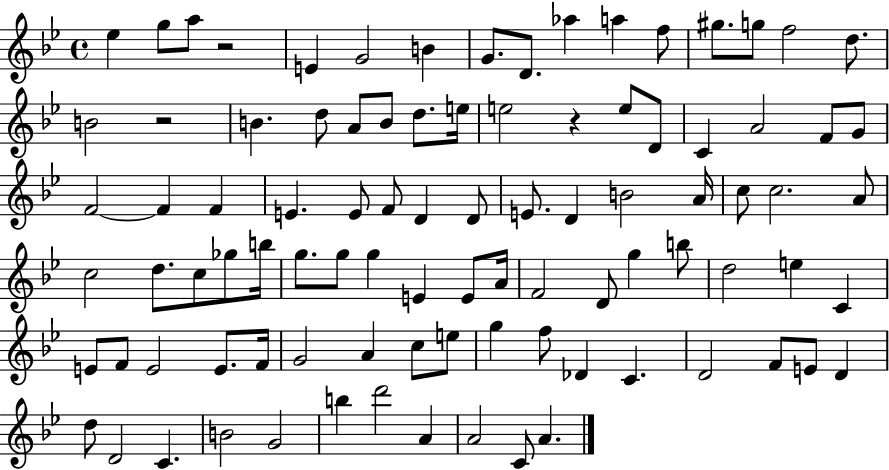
{
  \clef treble
  \time 4/4
  \defaultTimeSignature
  \key bes \major
  ees''4 g''8 a''8 r2 | e'4 g'2 b'4 | g'8. d'8. aes''4 a''4 f''8 | gis''8. g''8 f''2 d''8. | \break b'2 r2 | b'4. d''8 a'8 b'8 d''8. e''16 | e''2 r4 e''8 d'8 | c'4 a'2 f'8 g'8 | \break f'2~ f'4 f'4 | e'4. e'8 f'8 d'4 d'8 | e'8. d'4 b'2 a'16 | c''8 c''2. a'8 | \break c''2 d''8. c''8 ges''8 b''16 | g''8. g''8 g''4 e'4 e'8 a'16 | f'2 d'8 g''4 b''8 | d''2 e''4 c'4 | \break e'8 f'8 e'2 e'8. f'16 | g'2 a'4 c''8 e''8 | g''4 f''8 des'4 c'4. | d'2 f'8 e'8 d'4 | \break d''8 d'2 c'4. | b'2 g'2 | b''4 d'''2 a'4 | a'2 c'8 a'4. | \break \bar "|."
}